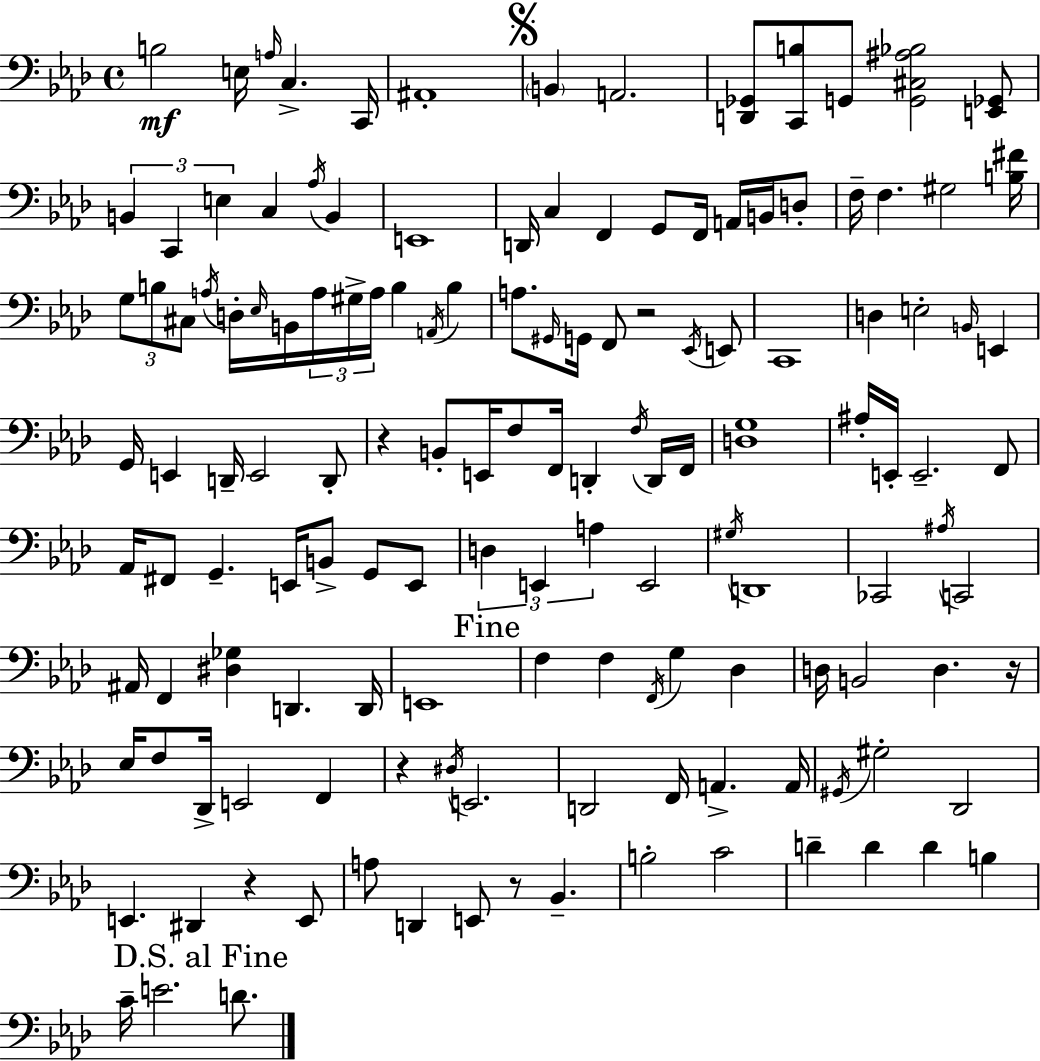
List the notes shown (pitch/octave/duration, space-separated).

B3/h E3/s {A3/s} C3/q. C2/s A#2/w B2/q A2/h. [D2,Gb2]/e [C2,B3]/e G2/e [G2,C#3,A#3,Bb3]/h [E2,Gb2]/e 3(B2/q C2/q E3/q) C3/q {Ab3/s} B2/q E2/w D2/s C3/q F2/q G2/e F2/s A2/s B2/s D3/e F3/s F3/q. G#3/h [B3,F#4]/s 3(G3/e B3/e C#3/e) {A3/s} D3/s {Eb3/s} B2/s 3(A3/s G#3/s A3/s) B3/q {A2/s} B3/q A3/e. {G#2/s} G2/s F2/e R/h {Eb2/s} E2/e C2/w D3/q E3/h {B2/s} E2/q G2/s E2/q D2/s E2/h D2/e R/q B2/e E2/s F3/e F2/s D2/q {F3/s} D2/s F2/s [D3,G3]/w A#3/s E2/s E2/h. F2/e Ab2/s F#2/e G2/q. E2/s B2/e G2/e E2/e 3(D3/q E2/q A3/q) E2/h {G#3/s} D2/w Cb2/h {A#3/s} C2/h A#2/s F2/q [D#3,Gb3]/q D2/q. D2/s E2/w F3/q F3/q {F2/s} G3/q Db3/q D3/s B2/h D3/q. R/s Eb3/s F3/e Db2/s E2/h F2/q R/q {D#3/s} E2/h. D2/h F2/s A2/q. A2/s {G#2/s} G#3/h Db2/h E2/q. D#2/q R/q E2/e A3/e D2/q E2/e R/e Bb2/q. B3/h C4/h D4/q D4/q D4/q B3/q C4/s E4/h. D4/e.